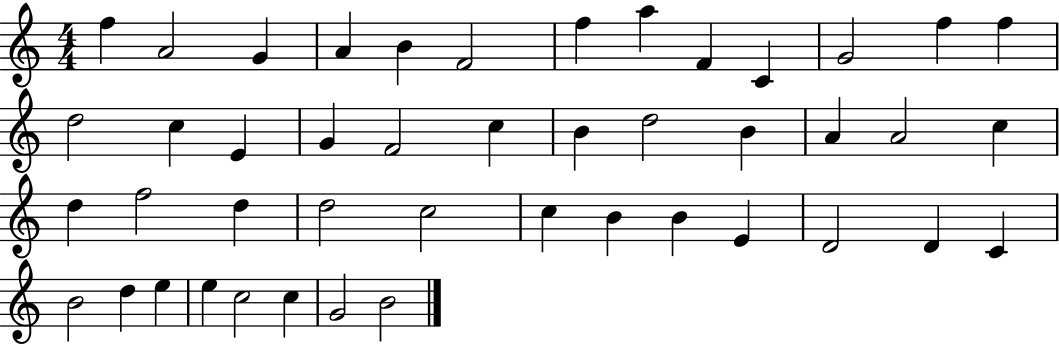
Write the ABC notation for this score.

X:1
T:
M:4/4
L:1/8
K:C
f2 A4 G2 | A2 B2 F4 | f2 a2 F2 C2 | G4 f2 f2 |
d4 c2 E2 | G2 F4 c2 | B2 d4 B2 | A2 A4 c2 |
d2 f4 d2 | d4 c4 | c2 B2 B2 E2 | D4 D2 C2 |
B4 d2 e2 | e2 c4 c2 | G4 B4 |]